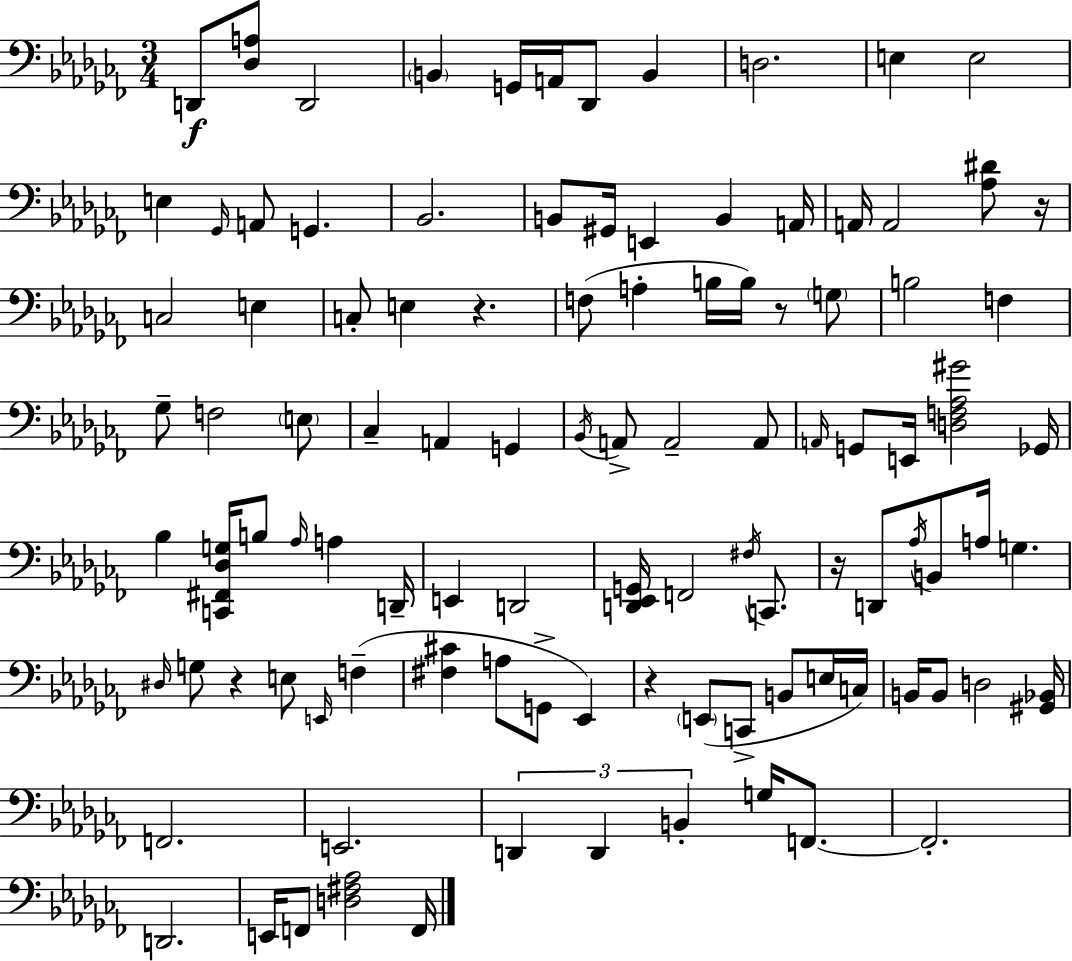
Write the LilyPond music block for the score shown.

{
  \clef bass
  \numericTimeSignature
  \time 3/4
  \key aes \minor
  d,8\f <des a>8 d,2 | \parenthesize b,4 g,16 a,16 des,8 b,4 | d2. | e4 e2 | \break e4 \grace { ges,16 } a,8 g,4. | bes,2. | b,8 gis,16 e,4 b,4 a,16 | a,16 a,2 <aes dis'>8 r16 | \break c2 e4 | c8-. e4 r4. | f8( a4-. b16 b16) r8 \parenthesize g8 | b2 f4 | \break ges8-- f2 \parenthesize e8 | ces4-- a,4 g,4 | \acciaccatura { bes,16 } a,8-> a,2-- a,8 | \grace { a,16 } g,8 e,16 <d f aes gis'>2 ges,16 | \break bes4 <c, fis, des g>16 b8 \grace { aes16 } a4 d,16-- | e,4 d,2 | <d, ees, g,>16 f,2 \acciaccatura { fis16 } c,8. | r16 d,8 \acciaccatura { aes16 } b,8 a16 g4. | \break \grace { dis16 } g8 r4 e8 \grace { e,16 }( f4-- | <fis cis'>4 a8 g,8-> ees,4) | r4 \parenthesize e,8( c,8-> b,8 e16 c16) | b,16 b,8 d2 <gis, bes,>16 | \break f,2. | e,2. | \tuplet 3/2 { d,4 d,4 b,4-. } g16 f,8.~ | f,2.-. | \break d,2. | e,16 f,8 <d fis aes>2 f,16 | \bar "|."
}